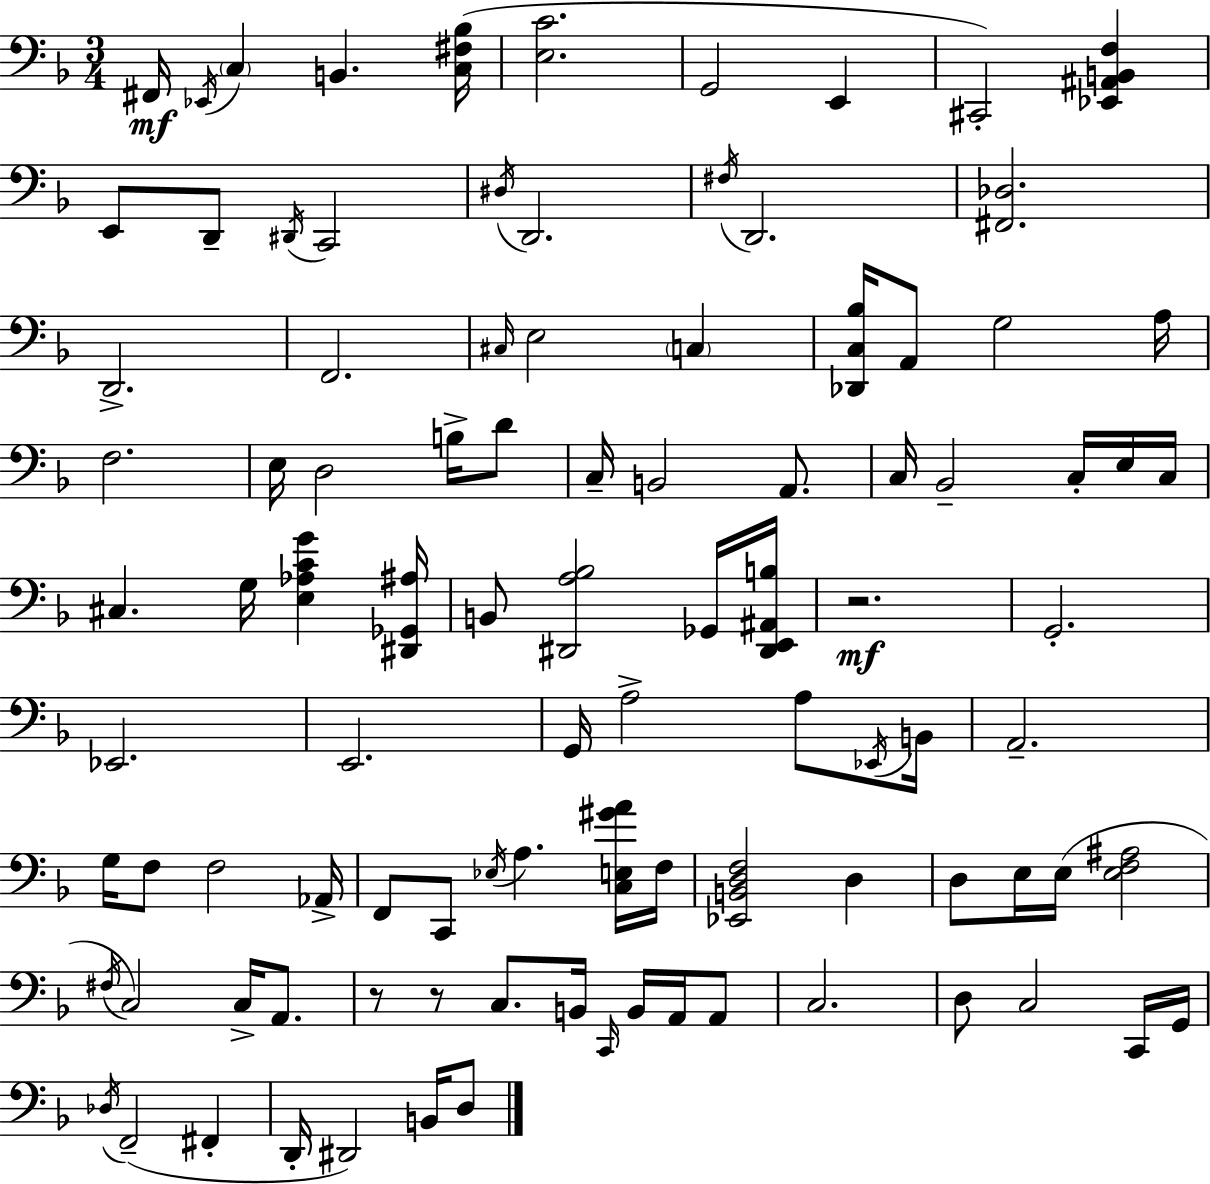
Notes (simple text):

F#2/s {Eb2/s} C3/q B2/q. [C3,F#3,Bb3]/s [E3,C4]/h. G2/h E2/q C#2/h [Eb2,A#2,B2,F3]/q E2/e D2/e {D#2/s} C2/h {D#3/s} D2/h. {F#3/s} D2/h. [F#2,Db3]/h. D2/h. F2/h. {C#3/s} E3/h C3/q [Db2,C3,Bb3]/s A2/e G3/h A3/s F3/h. E3/s D3/h B3/s D4/e C3/s B2/h A2/e. C3/s Bb2/h C3/s E3/s C3/s C#3/q. G3/s [E3,Ab3,C4,G4]/q [D#2,Gb2,A#3]/s B2/e [D#2,A3,Bb3]/h Gb2/s [D#2,E2,A#2,B3]/s R/h. G2/h. Eb2/h. E2/h. G2/s A3/h A3/e {Eb2/s} B2/s A2/h. G3/s F3/e F3/h Ab2/s F2/e C2/e {Eb3/s} A3/q. [C3,E3,G#4,A4]/s F3/s [Eb2,B2,D3,F3]/h D3/q D3/e E3/s E3/s [E3,F3,A#3]/h {F#3/s} C3/h C3/s A2/e. R/e R/e C3/e. B2/s {C2/s} B2/s A2/s A2/e C3/h. D3/e C3/h C2/s G2/s {Db3/s} F2/h F#2/q D2/s D#2/h B2/s D3/e